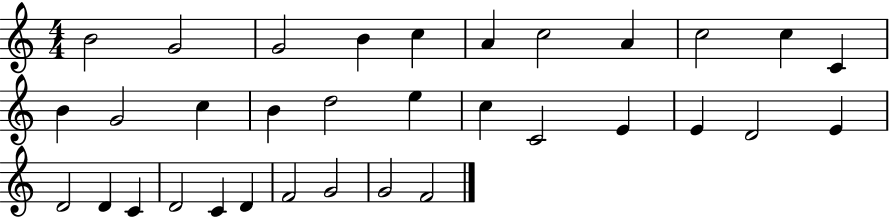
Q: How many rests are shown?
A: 0